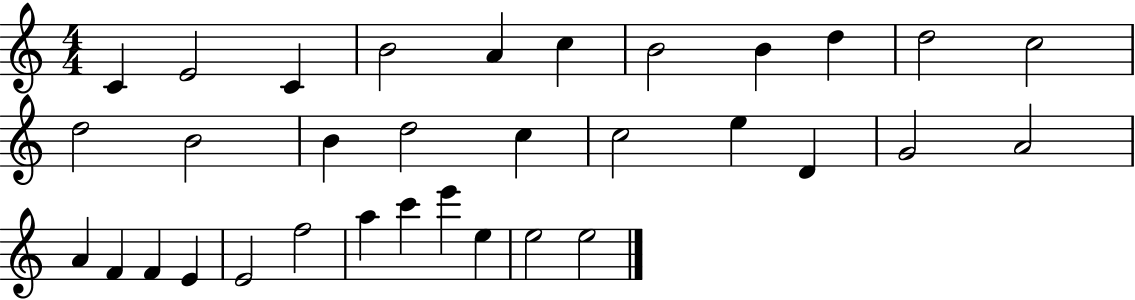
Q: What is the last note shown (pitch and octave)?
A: E5